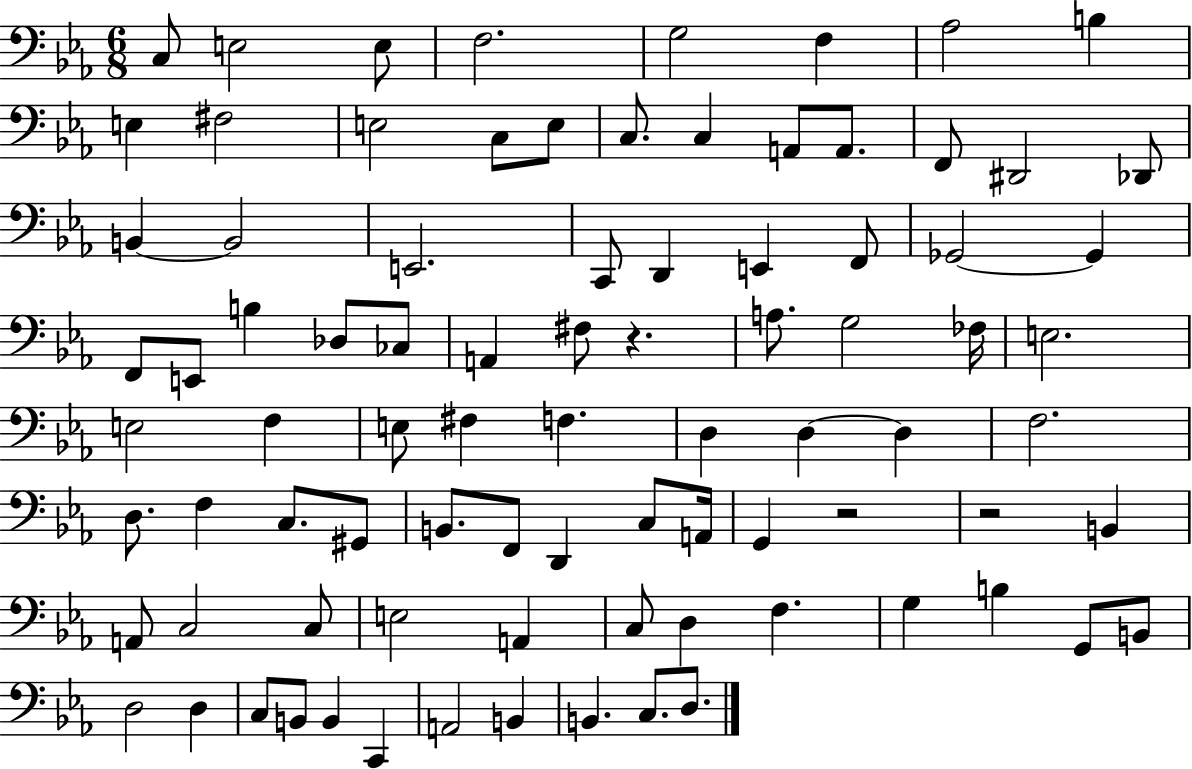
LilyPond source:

{
  \clef bass
  \numericTimeSignature
  \time 6/8
  \key ees \major
  c8 e2 e8 | f2. | g2 f4 | aes2 b4 | \break e4 fis2 | e2 c8 e8 | c8. c4 a,8 a,8. | f,8 dis,2 des,8 | \break b,4~ b,2 | e,2. | c,8 d,4 e,4 f,8 | ges,2~ ges,4 | \break f,8 e,8 b4 des8 ces8 | a,4 fis8 r4. | a8. g2 fes16 | e2. | \break e2 f4 | e8 fis4 f4. | d4 d4~ d4 | f2. | \break d8. f4 c8. gis,8 | b,8. f,8 d,4 c8 a,16 | g,4 r2 | r2 b,4 | \break a,8 c2 c8 | e2 a,4 | c8 d4 f4. | g4 b4 g,8 b,8 | \break d2 d4 | c8 b,8 b,4 c,4 | a,2 b,4 | b,4. c8. d8. | \break \bar "|."
}